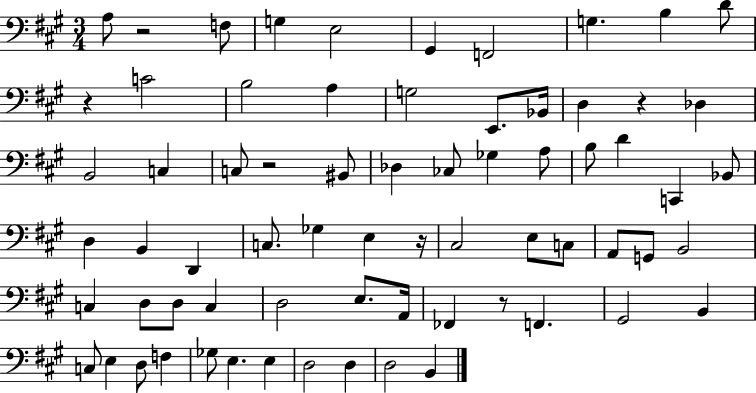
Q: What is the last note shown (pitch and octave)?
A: B2